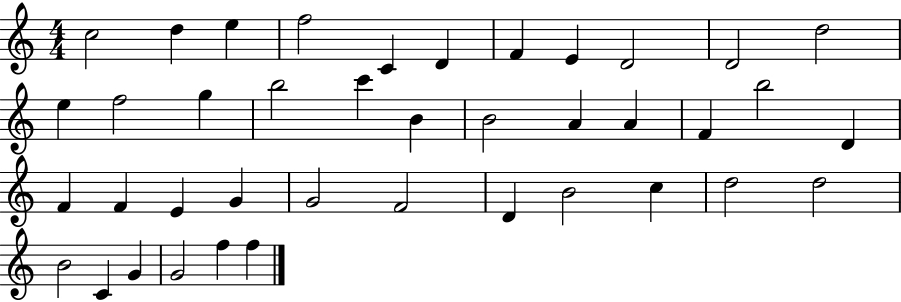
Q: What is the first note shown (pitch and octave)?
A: C5